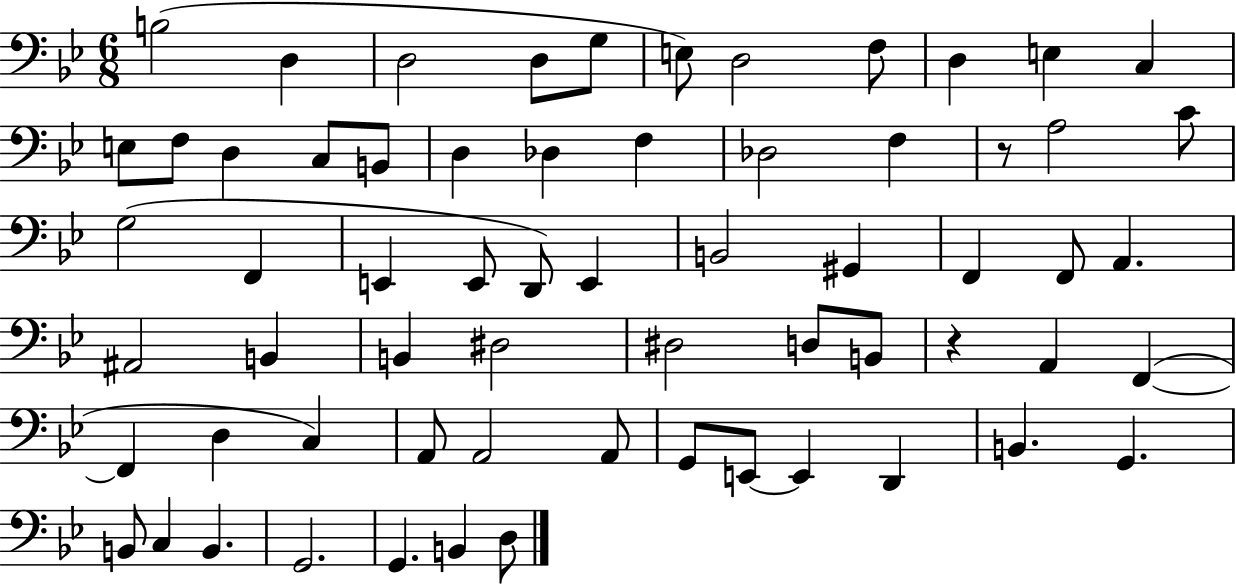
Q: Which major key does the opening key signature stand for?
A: Bb major